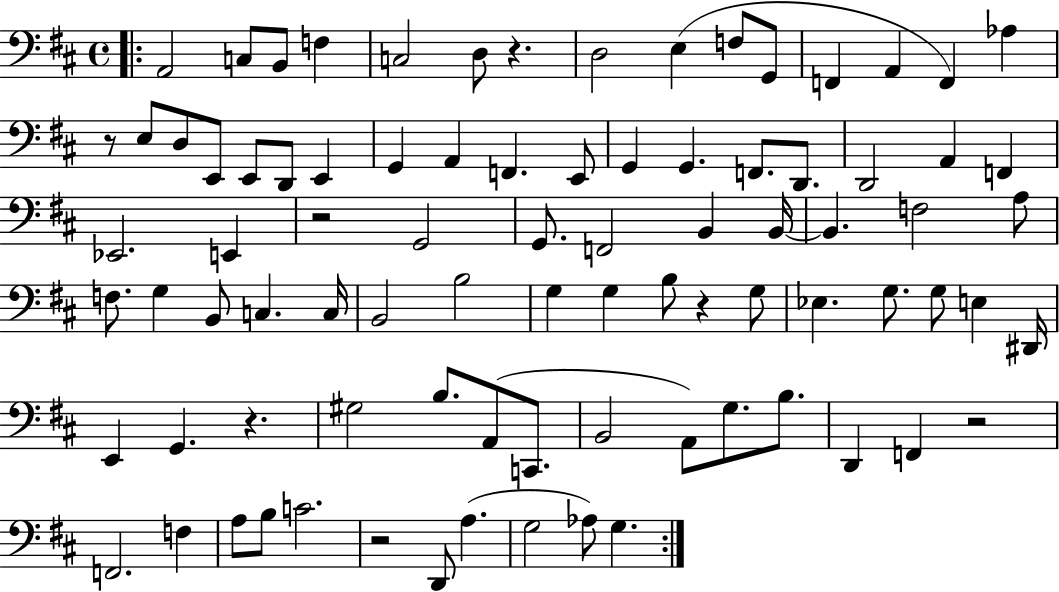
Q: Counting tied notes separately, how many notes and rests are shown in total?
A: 86